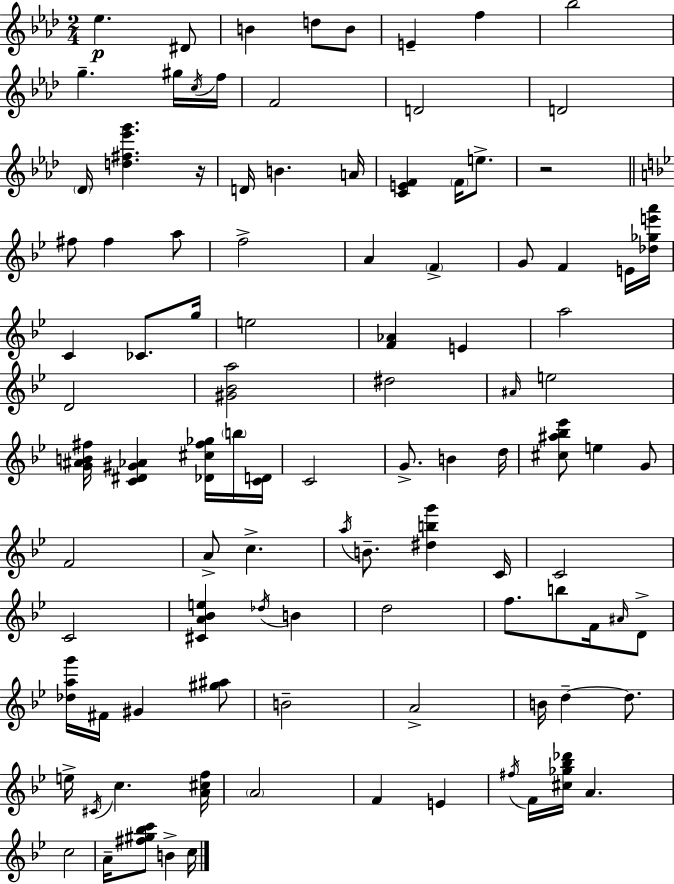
Eb5/q. D#4/e B4/q D5/e B4/e E4/q F5/q Bb5/h G5/q. G#5/s {C5/s} F5/s F4/h D4/h D4/h Db4/s [D5,F#5,Eb6,G6]/q. R/s D4/s B4/q. A4/s [C4,E4,F4]/q F4/s E5/e. R/h F#5/e F#5/q A5/e F5/h A4/q F4/q G4/e F4/q E4/s [Db5,Gb5,E6,A6]/s C4/q Cb4/e. G5/s E5/h [F4,Ab4]/q E4/q A5/h D4/h [G#4,Bb4,A5]/h D#5/h {A#4/s} E5/h [G4,A#4,B4,F#5]/s [C4,D#4,G#4,Ab4]/q [Db4,C#5,F#5,Gb5]/s B5/s [C4,D4]/s C4/h G4/e. B4/q D5/s [C#5,A#5,Bb5,Eb6]/e E5/q G4/e F4/h A4/e C5/q. {A5/s} B4/e. [D#5,B5,G6]/q C4/s C4/h C4/h [C#4,A4,Bb4,E5]/q {Db5/s} B4/q D5/h F5/e. B5/e F4/s {A#4/s} D4/e [Db5,A5,G6]/s F#4/s G#4/q [G#5,A#5]/e B4/h A4/h B4/s D5/q D5/e. E5/s {C#4/s} C5/q. [A4,C#5,F5]/s A4/h F4/q E4/q {F#5/s} F4/s [C#5,Gb5,Bb5,Db6]/s A4/q. C5/h A4/s [F#5,G#5,Bb5,C6]/e B4/q C5/s